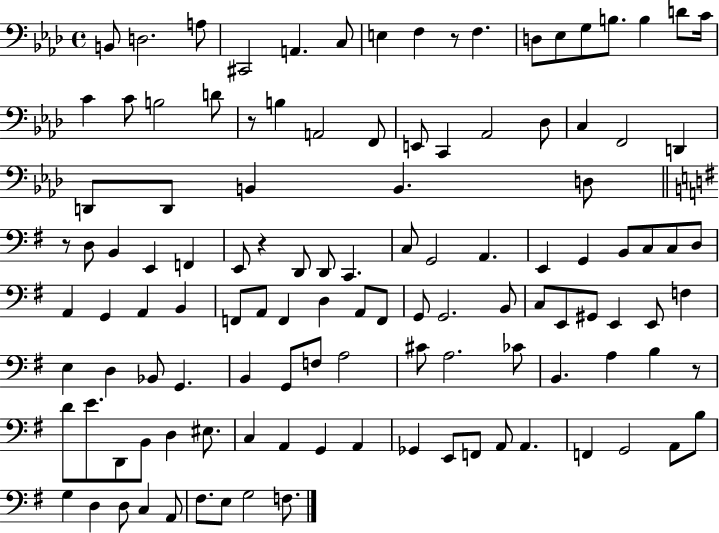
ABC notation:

X:1
T:
M:C
L:1/8
K:Ab clef=bass
=B,, =D,6 =A, | ^C,,4 =A,,3 =C, | =E,2 F,2 z F,3 | =D, E, G, =B,3/2 =B,2 =D C/2 |
C2 C =B,4 =D | z =B,2 =A,,4 F,, | =E,, C,,2 A,,4 D, | C,2 F,,4 =D,,2 |
=D,, =D,, =B,,2 =B,,3 =D, ||
K:G clef=bass
z D, B,,2 E,,2 =F,,2 | E,, z2 D,, D,, C,,3 | C, G,,4 A,,3 | E,,2 G,,2 B,, C, C, D, |
A,,2 G,,2 A,,2 B,,2 | =F,, A,, =F,,2 D,2 A,, =F,, | G,, G,,6 B,, | C, E,, ^G,, E,,2 E,, =F,2 |
E,2 D,2 _B,, G,,3 | B,,2 G,, =F, A,4 | ^C A,6 _C | B,,3 A,2 B,2 z |
D E3/2 D,, B,, D,2 ^E,3/2 | C,2 A,,2 G,,2 A,,2 | _G,,2 E,, =F,, A,, A,,3 | =F,,2 G,,4 A,, B, |
G,2 D,2 D, C,2 A,, | F,3/2 E, G,4 =F,3/2 |]